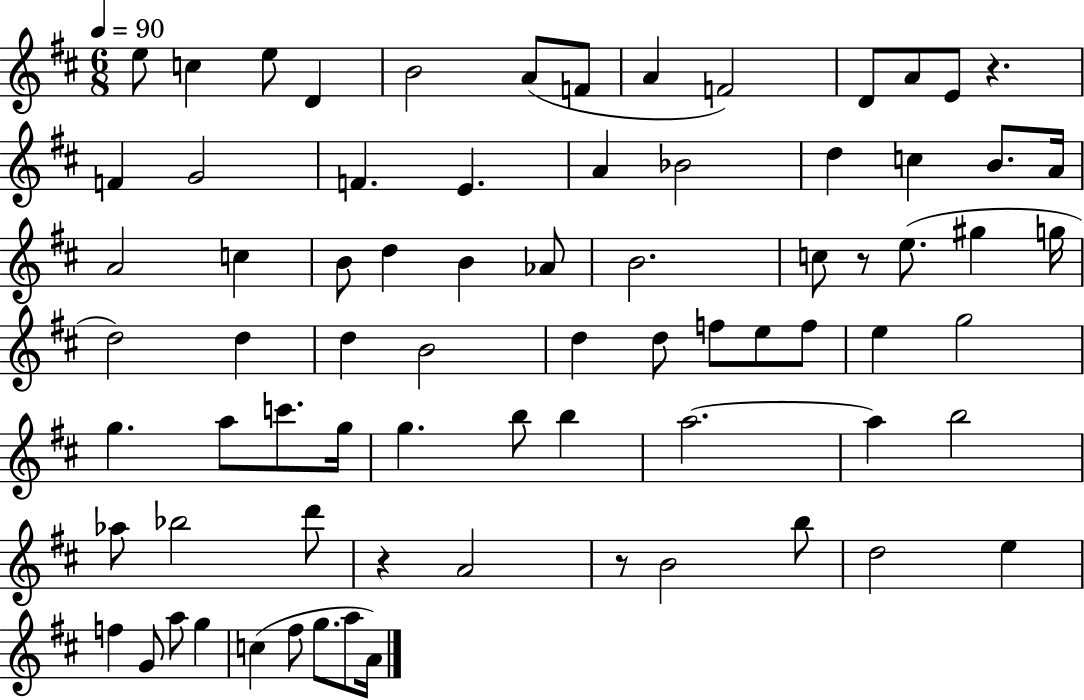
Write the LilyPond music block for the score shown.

{
  \clef treble
  \numericTimeSignature
  \time 6/8
  \key d \major
  \tempo 4 = 90
  e''8 c''4 e''8 d'4 | b'2 a'8( f'8 | a'4 f'2) | d'8 a'8 e'8 r4. | \break f'4 g'2 | f'4. e'4. | a'4 bes'2 | d''4 c''4 b'8. a'16 | \break a'2 c''4 | b'8 d''4 b'4 aes'8 | b'2. | c''8 r8 e''8.( gis''4 g''16 | \break d''2) d''4 | d''4 b'2 | d''4 d''8 f''8 e''8 f''8 | e''4 g''2 | \break g''4. a''8 c'''8. g''16 | g''4. b''8 b''4 | a''2.~ | a''4 b''2 | \break aes''8 bes''2 d'''8 | r4 a'2 | r8 b'2 b''8 | d''2 e''4 | \break f''4 g'8 a''8 g''4 | c''4( fis''8 g''8. a''8 a'16) | \bar "|."
}